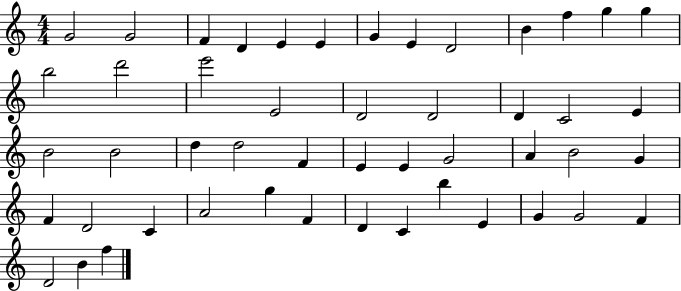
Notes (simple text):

G4/h G4/h F4/q D4/q E4/q E4/q G4/q E4/q D4/h B4/q F5/q G5/q G5/q B5/h D6/h E6/h E4/h D4/h D4/h D4/q C4/h E4/q B4/h B4/h D5/q D5/h F4/q E4/q E4/q G4/h A4/q B4/h G4/q F4/q D4/h C4/q A4/h G5/q F4/q D4/q C4/q B5/q E4/q G4/q G4/h F4/q D4/h B4/q F5/q